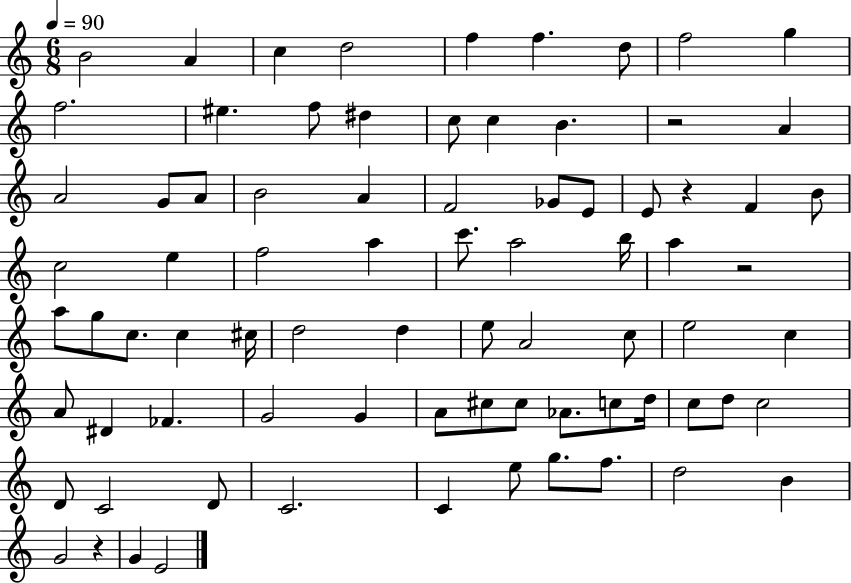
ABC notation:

X:1
T:
M:6/8
L:1/8
Q:1/4=90
K:C
B4 A2 | c2 d4 | f2 f3 d | f4 g2 |
f6 | ^e3 f ^d2 | c c2 B3 | z4 A2 |
A4 G A | B4 A2 | F4 _G E | E z2 F2 B |
c4 e2 | f4 a2 | c'3/2 a4 b/2 | a2 z4 |
a g c3/2 c2 ^c/2 | d4 d2 | e A4 c | e4 c2 |
A ^D2 _F3 | G4 G2 | A ^c ^c _A3/2 =c d/2 | c d c4 |
D C4 D | C6 | C2 e g3/2 f3/2 | d4 B2 |
G4 z2 | G2 E4 |]